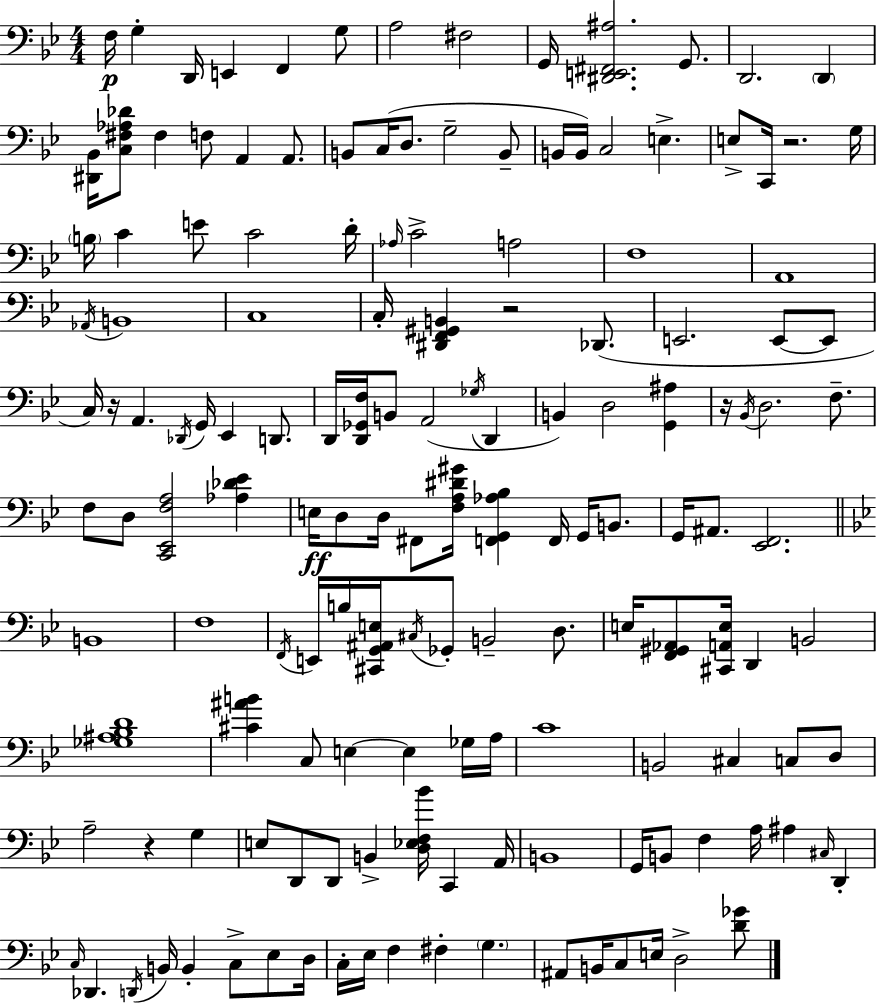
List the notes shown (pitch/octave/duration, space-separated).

F3/s G3/q D2/s E2/q F2/q G3/e A3/h F#3/h G2/s [D#2,E2,F#2,A#3]/h. G2/e. D2/h. D2/q [D#2,Bb2]/s [C3,F#3,Ab3,Db4]/e F#3/q F3/e A2/q A2/e. B2/e C3/s D3/e. G3/h B2/e B2/s B2/s C3/h E3/q. E3/e C2/s R/h. G3/s B3/s C4/q E4/e C4/h D4/s {Ab3/s} C4/h A3/h F3/w A2/w {Ab2/s} B2/w C3/w C3/s [D#2,F2,G#2,B2]/q R/h Db2/e. E2/h. E2/e E2/e C3/s R/s A2/q. {Db2/s} G2/s Eb2/q D2/e. D2/s [D2,Gb2,F3]/s B2/e A2/h {Gb3/s} D2/q B2/q D3/h [G2,A#3]/q R/s {Bb2/s} D3/h. F3/e. F3/e D3/e [C2,Eb2,F3,A3]/h [Ab3,Db4,Eb4]/q E3/s D3/e D3/s F#2/e [F3,A3,D#4,G#4]/s [F2,G2,Ab3,Bb3]/q F2/s G2/s B2/e. G2/s A#2/e. [Eb2,F2]/h. B2/w F3/w {F2/s} E2/s B3/s [C#2,G2,A#2,E3]/s {C#3/s} Gb2/e B2/h D3/e. E3/s [F2,G#2,Ab2]/e [C#2,A2,E3]/s D2/q B2/h [Gb3,A#3,Bb3,D4]/w [C#4,A#4,B4]/q C3/e E3/q E3/q Gb3/s A3/s C4/w B2/h C#3/q C3/e D3/e A3/h R/q G3/q E3/e D2/e D2/e B2/q [D3,Eb3,F3,Bb4]/s C2/q A2/s B2/w G2/s B2/e F3/q A3/s A#3/q {C#3/s} D2/q {C3/s} Db2/q. {D2/s} B2/s B2/q C3/e Eb3/e D3/s C3/s Eb3/s F3/q F#3/q G3/q. A#2/e B2/s C3/e E3/s D3/h [D4,Gb4]/e